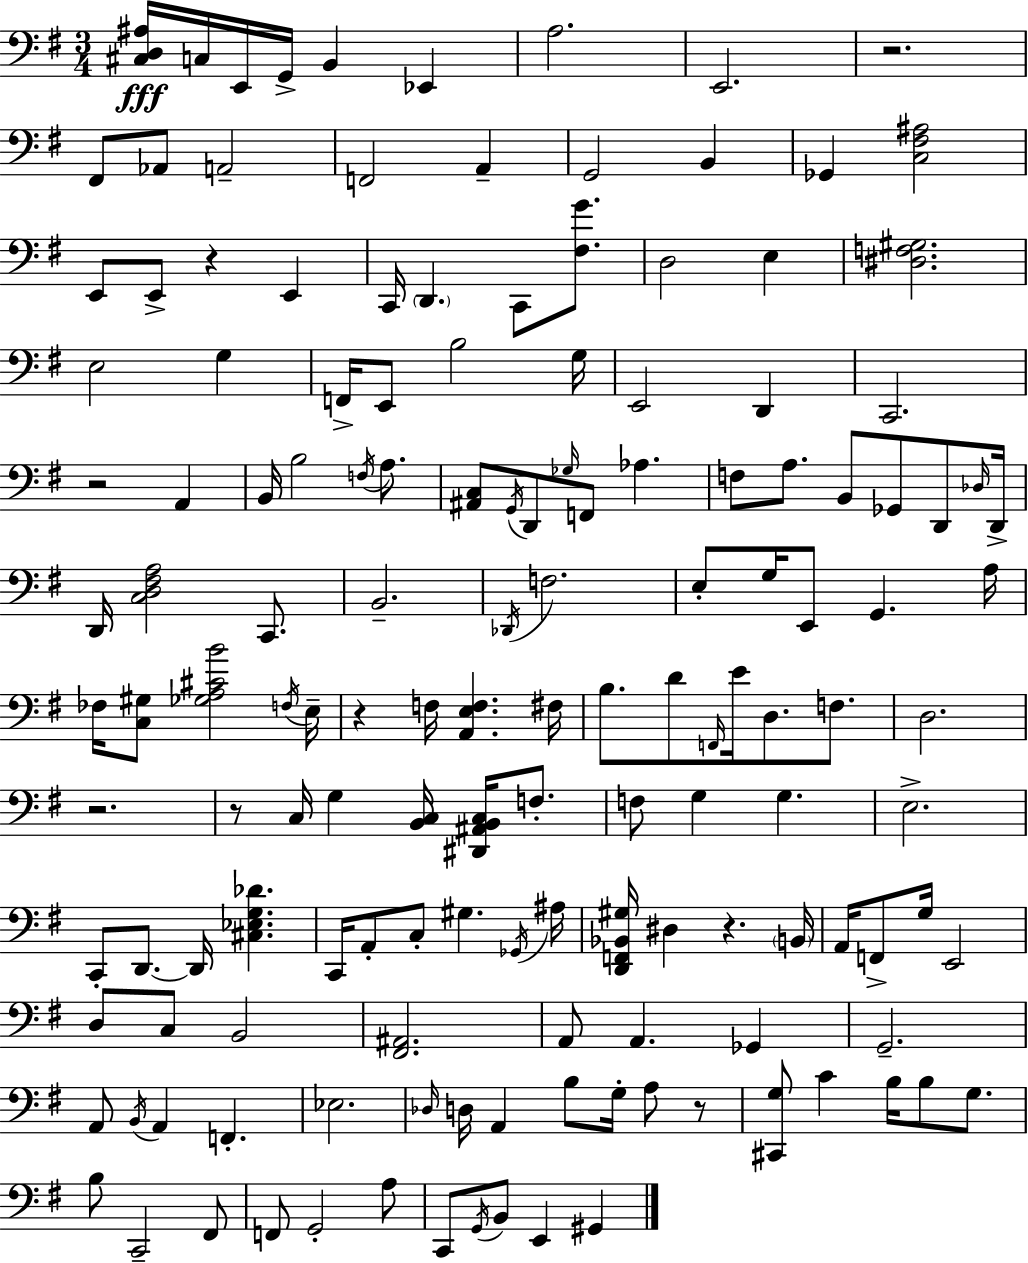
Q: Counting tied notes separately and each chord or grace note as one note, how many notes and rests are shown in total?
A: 149